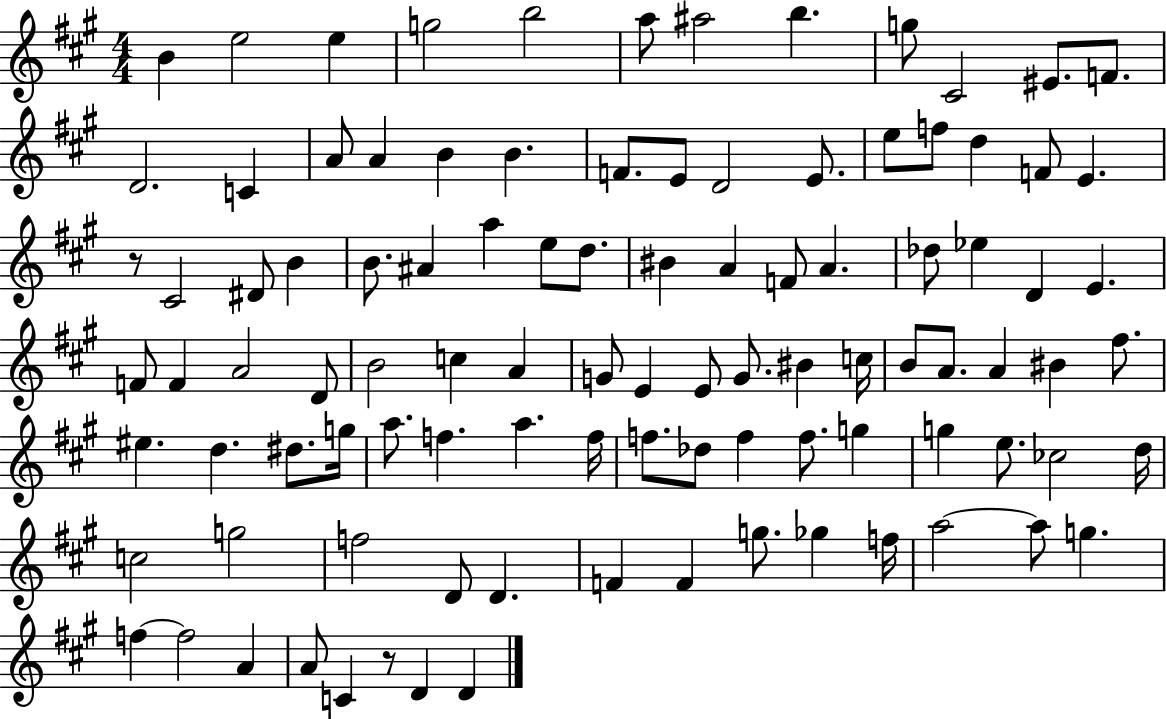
{
  \clef treble
  \numericTimeSignature
  \time 4/4
  \key a \major
  b'4 e''2 e''4 | g''2 b''2 | a''8 ais''2 b''4. | g''8 cis'2 eis'8. f'8. | \break d'2. c'4 | a'8 a'4 b'4 b'4. | f'8. e'8 d'2 e'8. | e''8 f''8 d''4 f'8 e'4. | \break r8 cis'2 dis'8 b'4 | b'8. ais'4 a''4 e''8 d''8. | bis'4 a'4 f'8 a'4. | des''8 ees''4 d'4 e'4. | \break f'8 f'4 a'2 d'8 | b'2 c''4 a'4 | g'8 e'4 e'8 g'8. bis'4 c''16 | b'8 a'8. a'4 bis'4 fis''8. | \break eis''4. d''4. dis''8. g''16 | a''8. f''4. a''4. f''16 | f''8. des''8 f''4 f''8. g''4 | g''4 e''8. ces''2 d''16 | \break c''2 g''2 | f''2 d'8 d'4. | f'4 f'4 g''8. ges''4 f''16 | a''2~ a''8 g''4. | \break f''4~ f''2 a'4 | a'8 c'4 r8 d'4 d'4 | \bar "|."
}